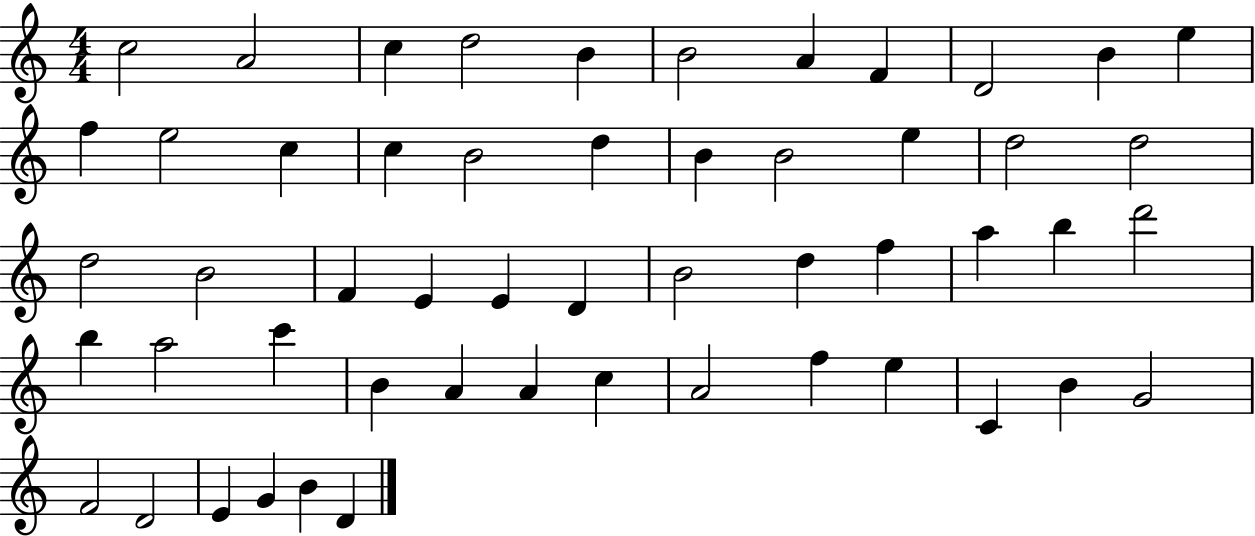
C5/h A4/h C5/q D5/h B4/q B4/h A4/q F4/q D4/h B4/q E5/q F5/q E5/h C5/q C5/q B4/h D5/q B4/q B4/h E5/q D5/h D5/h D5/h B4/h F4/q E4/q E4/q D4/q B4/h D5/q F5/q A5/q B5/q D6/h B5/q A5/h C6/q B4/q A4/q A4/q C5/q A4/h F5/q E5/q C4/q B4/q G4/h F4/h D4/h E4/q G4/q B4/q D4/q